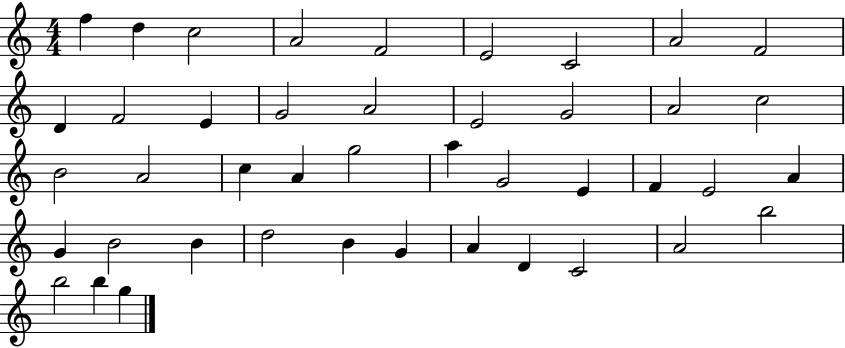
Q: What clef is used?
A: treble